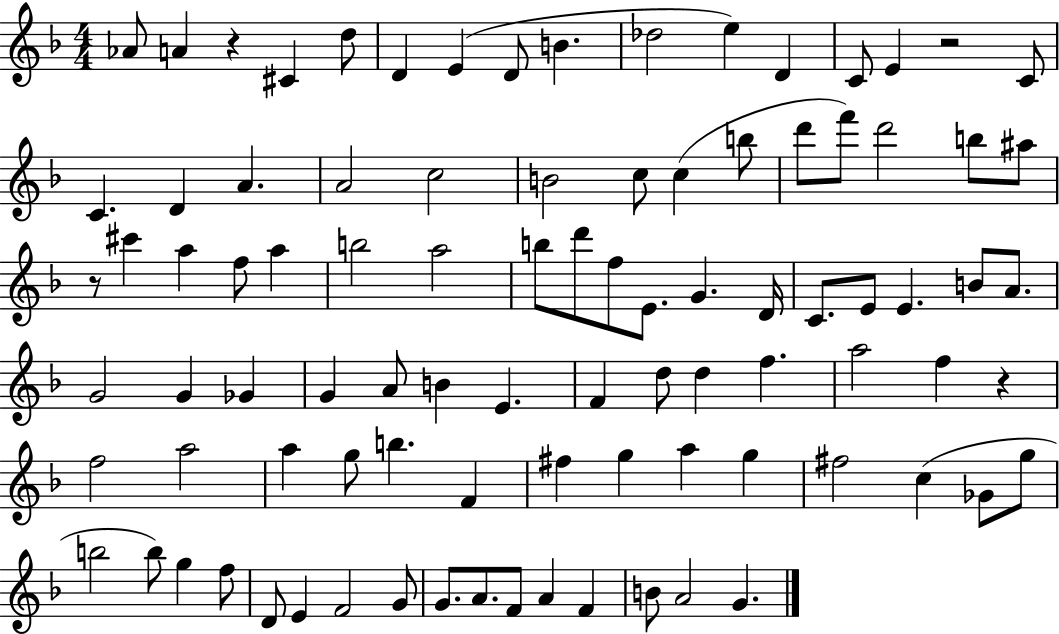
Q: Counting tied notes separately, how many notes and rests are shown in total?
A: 92